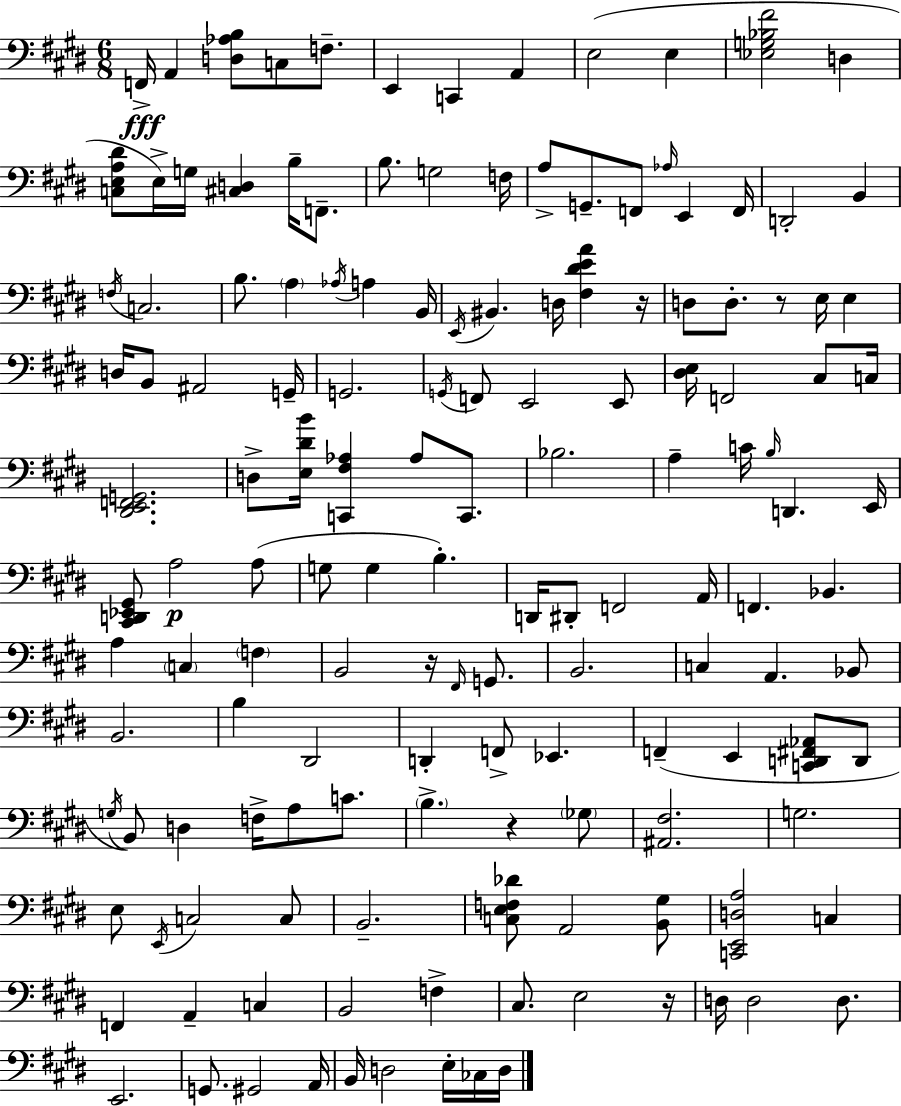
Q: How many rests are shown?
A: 5